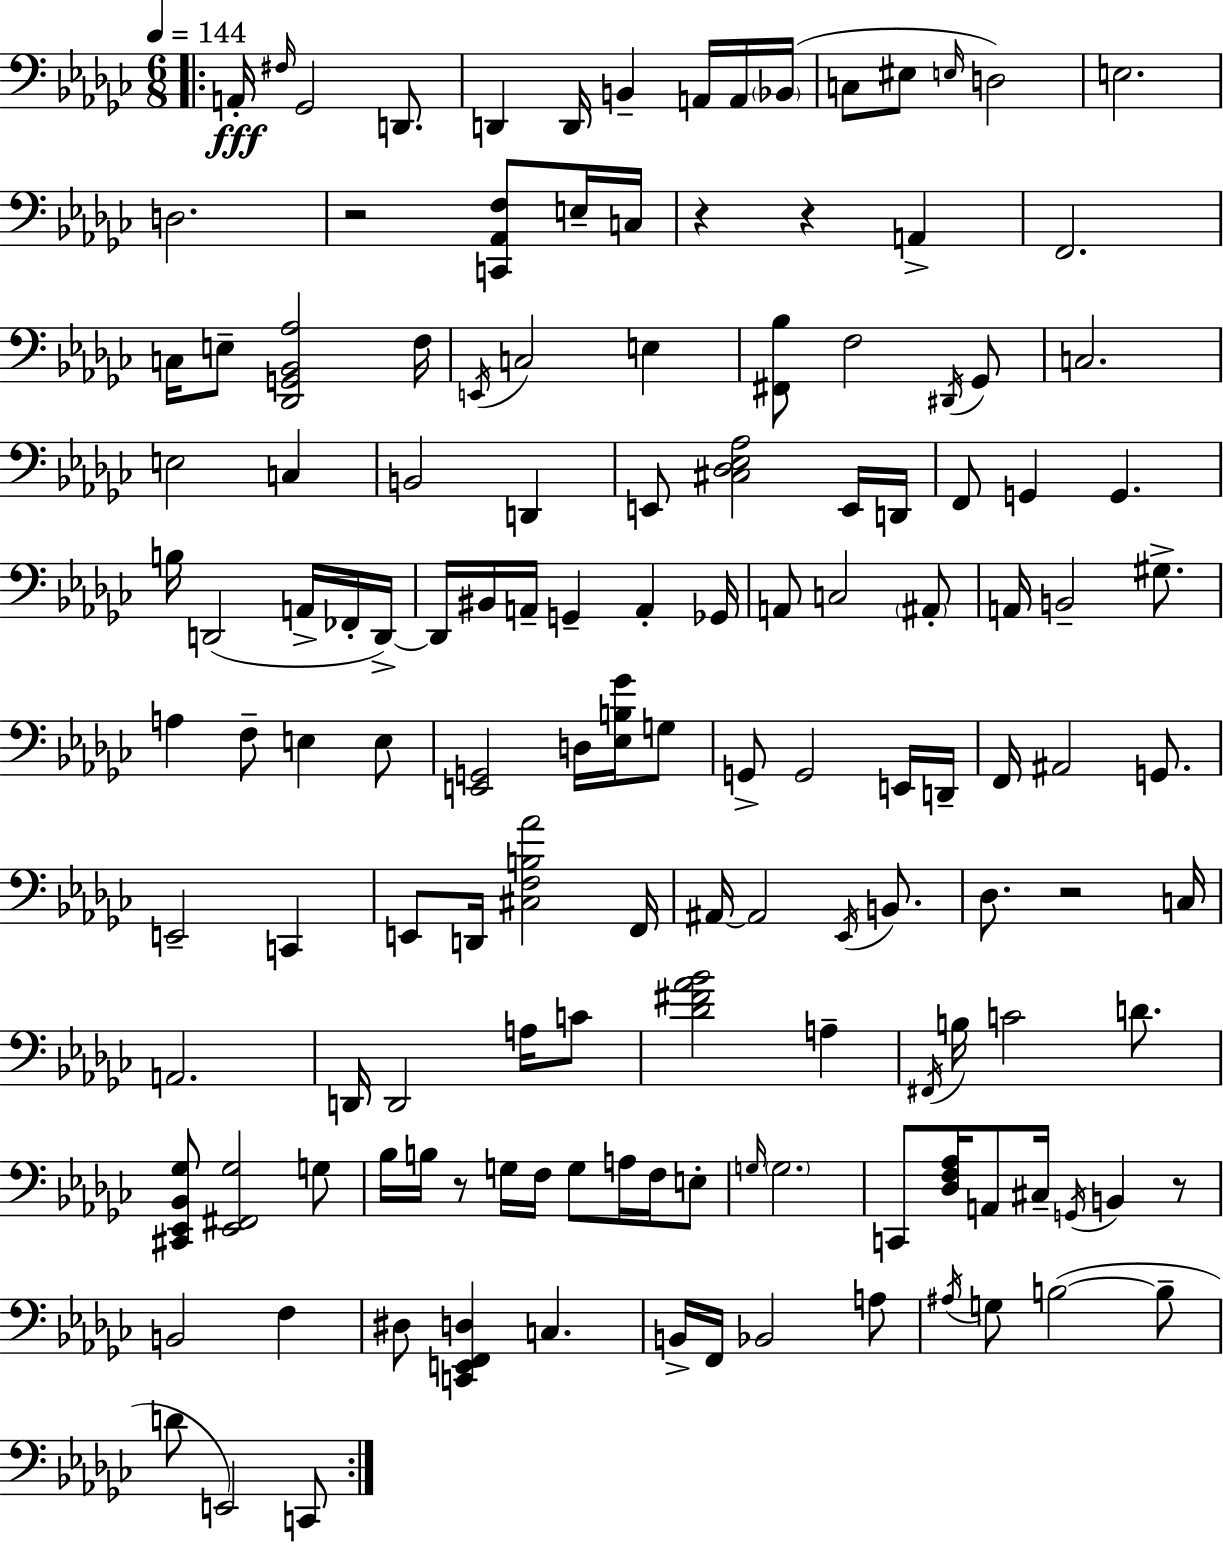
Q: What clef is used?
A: bass